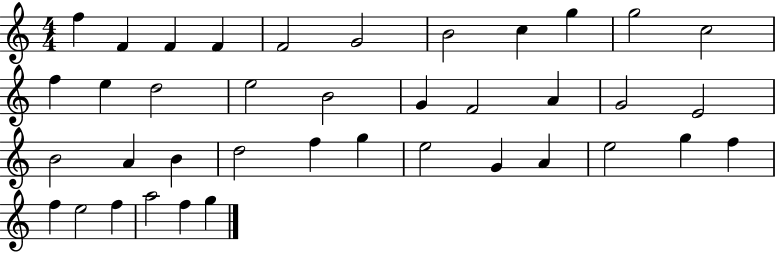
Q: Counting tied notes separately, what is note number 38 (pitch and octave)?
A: F5